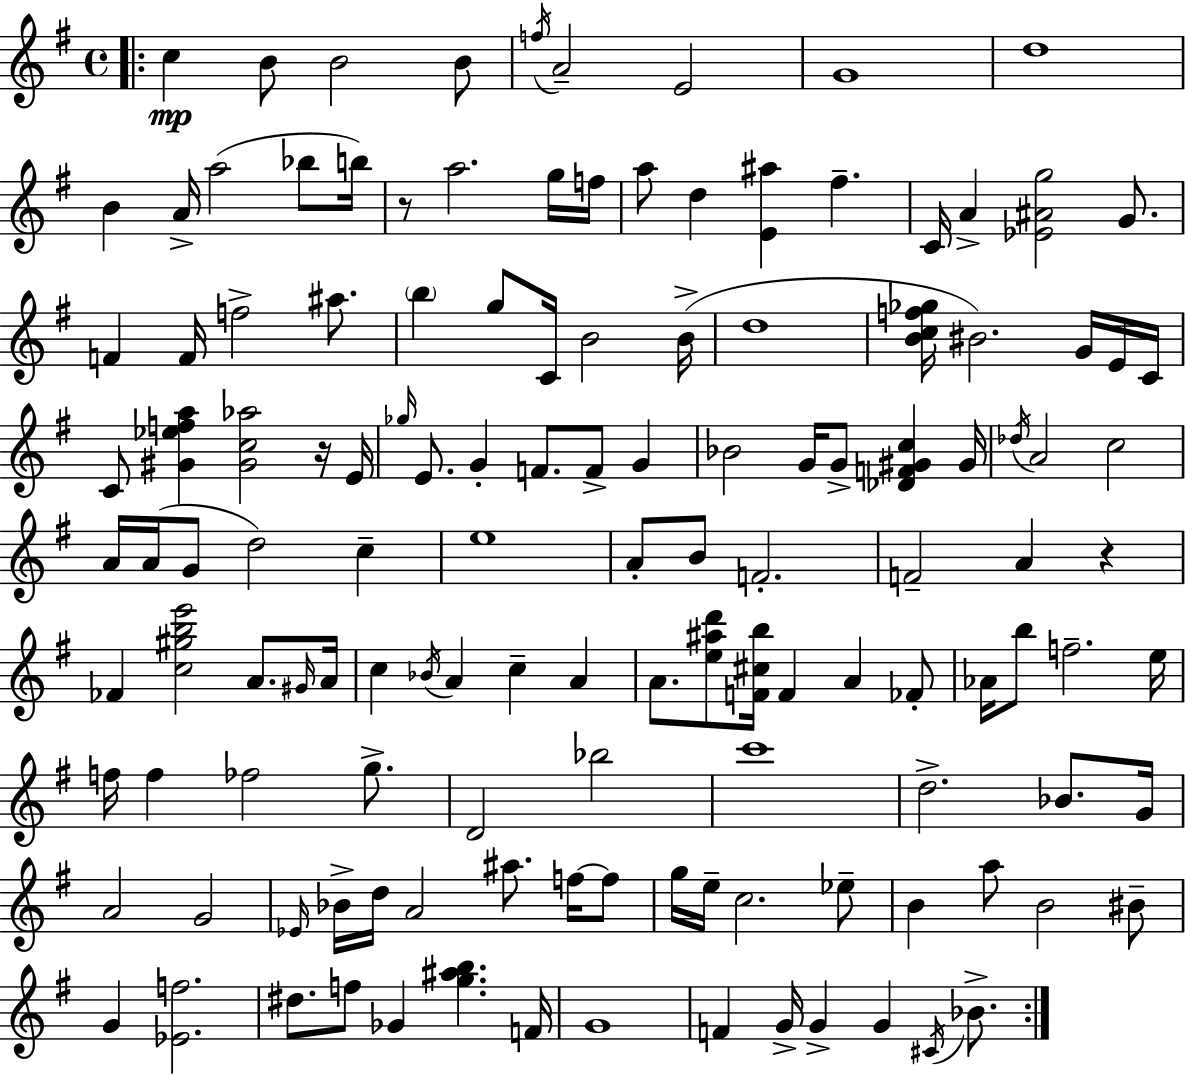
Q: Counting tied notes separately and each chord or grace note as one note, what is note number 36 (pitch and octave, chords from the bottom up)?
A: [B4,C5,F5,Gb5]